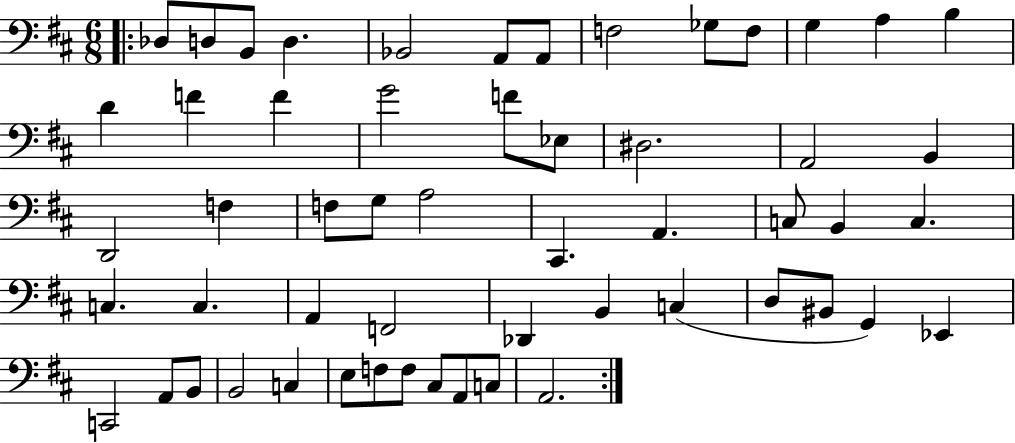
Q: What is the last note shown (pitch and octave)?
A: A2